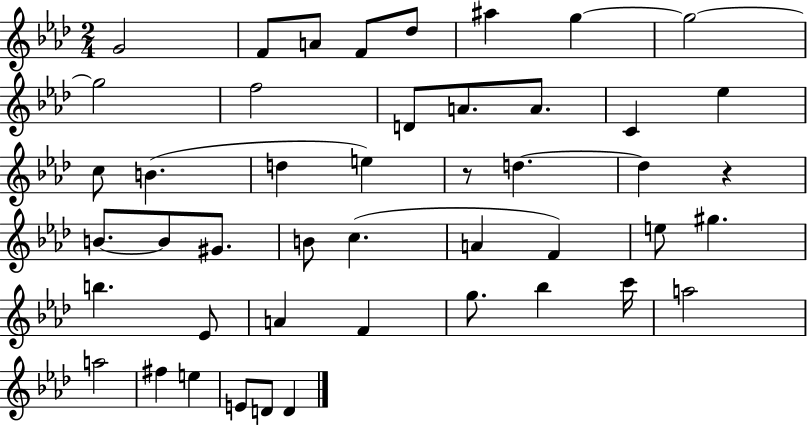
{
  \clef treble
  \numericTimeSignature
  \time 2/4
  \key aes \major
  g'2 | f'8 a'8 f'8 des''8 | ais''4 g''4~ | g''2~ | \break g''2 | f''2 | d'8 a'8. a'8. | c'4 ees''4 | \break c''8 b'4.( | d''4 e''4) | r8 d''4.~ | d''4 r4 | \break b'8.~ b'8 gis'8. | b'8 c''4.( | a'4 f'4) | e''8 gis''4. | \break b''4. ees'8 | a'4 f'4 | g''8. bes''4 c'''16 | a''2 | \break a''2 | fis''4 e''4 | e'8 d'8 d'4 | \bar "|."
}